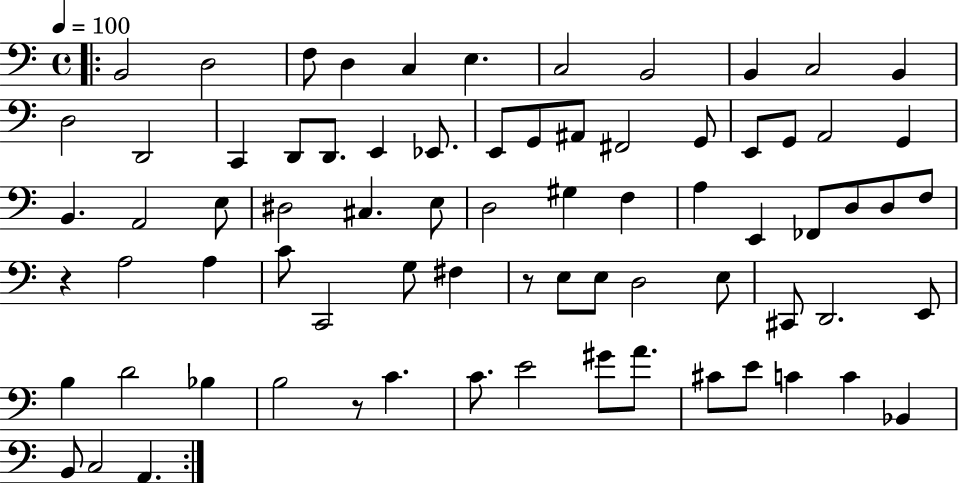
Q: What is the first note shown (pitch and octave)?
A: B2